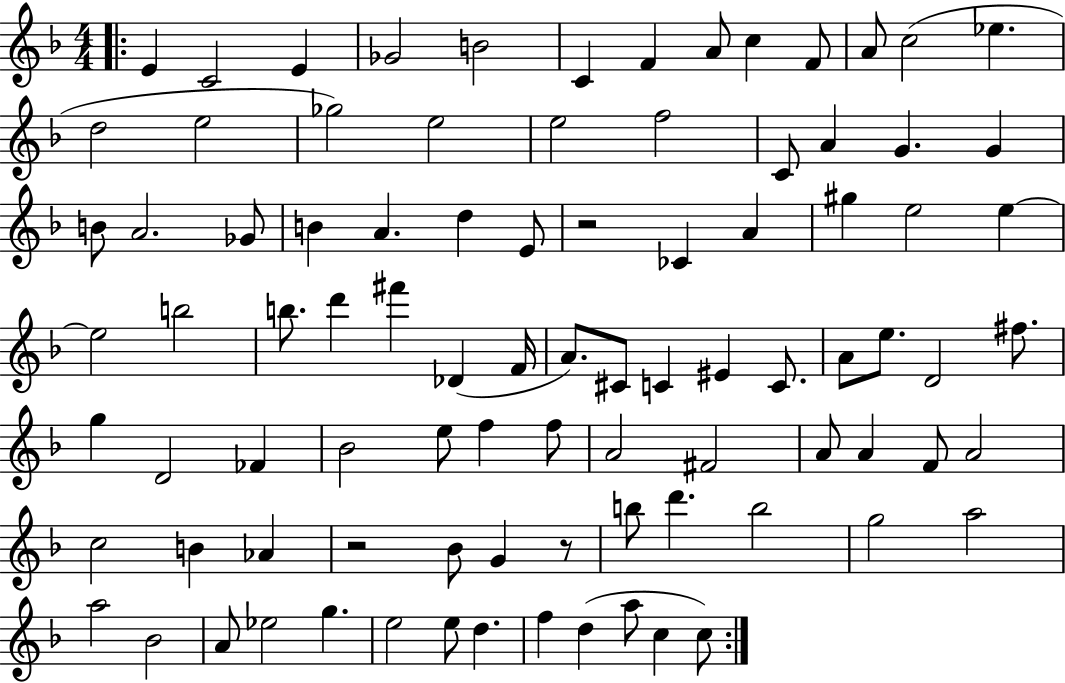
{
  \clef treble
  \numericTimeSignature
  \time 4/4
  \key f \major
  \repeat volta 2 { \bar ".|:" e'4 c'2 e'4 | ges'2 b'2 | c'4 f'4 a'8 c''4 f'8 | a'8 c''2( ees''4. | \break d''2 e''2 | ges''2) e''2 | e''2 f''2 | c'8 a'4 g'4. g'4 | \break b'8 a'2. ges'8 | b'4 a'4. d''4 e'8 | r2 ces'4 a'4 | gis''4 e''2 e''4~ | \break e''2 b''2 | b''8. d'''4 fis'''4 des'4( f'16 | a'8.) cis'8 c'4 eis'4 c'8. | a'8 e''8. d'2 fis''8. | \break g''4 d'2 fes'4 | bes'2 e''8 f''4 f''8 | a'2 fis'2 | a'8 a'4 f'8 a'2 | \break c''2 b'4 aes'4 | r2 bes'8 g'4 r8 | b''8 d'''4. b''2 | g''2 a''2 | \break a''2 bes'2 | a'8 ees''2 g''4. | e''2 e''8 d''4. | f''4 d''4( a''8 c''4 c''8) | \break }
}